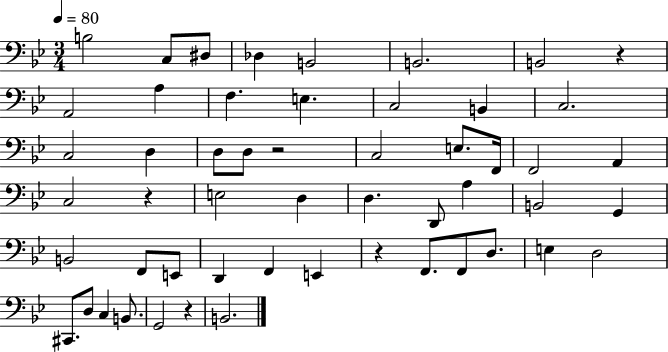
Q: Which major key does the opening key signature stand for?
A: Bb major